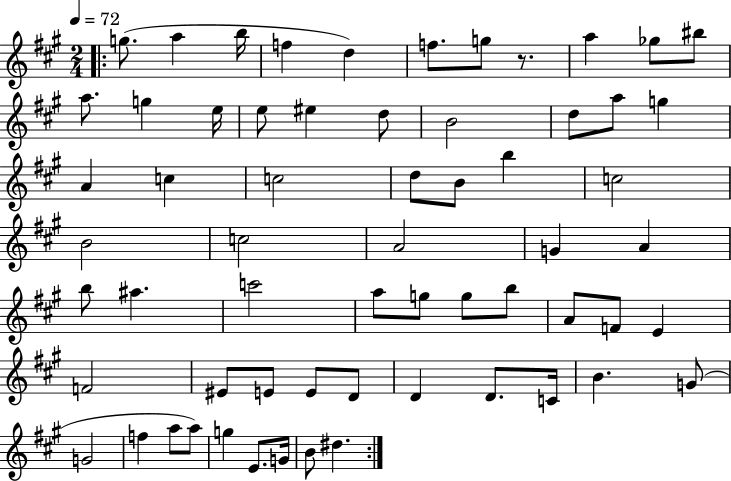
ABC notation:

X:1
T:
M:2/4
L:1/8
Q:1/4=72
K:A
|: (=g3/2 a2 b/2 | =f2 d2) | =f3/2 =g z3/2 | a2 _g ^b |
a3/2 =g2 e/2 | e ^e2 d | B4 | d a =g2 |
A2 =c2 | =c4 | d B b2 | =c4 |
B4 | =c4 | A4 | =G2 A2 |
b ^a3 | =c'4 | a =g =g b | A =F E2 |
=F4 | ^E =E =E D | D2 D3/2 =C/2 | B3 (=G |
=G4 | =f2 a a) | =g2 E3/2 =G/2 | B ^d3 :|